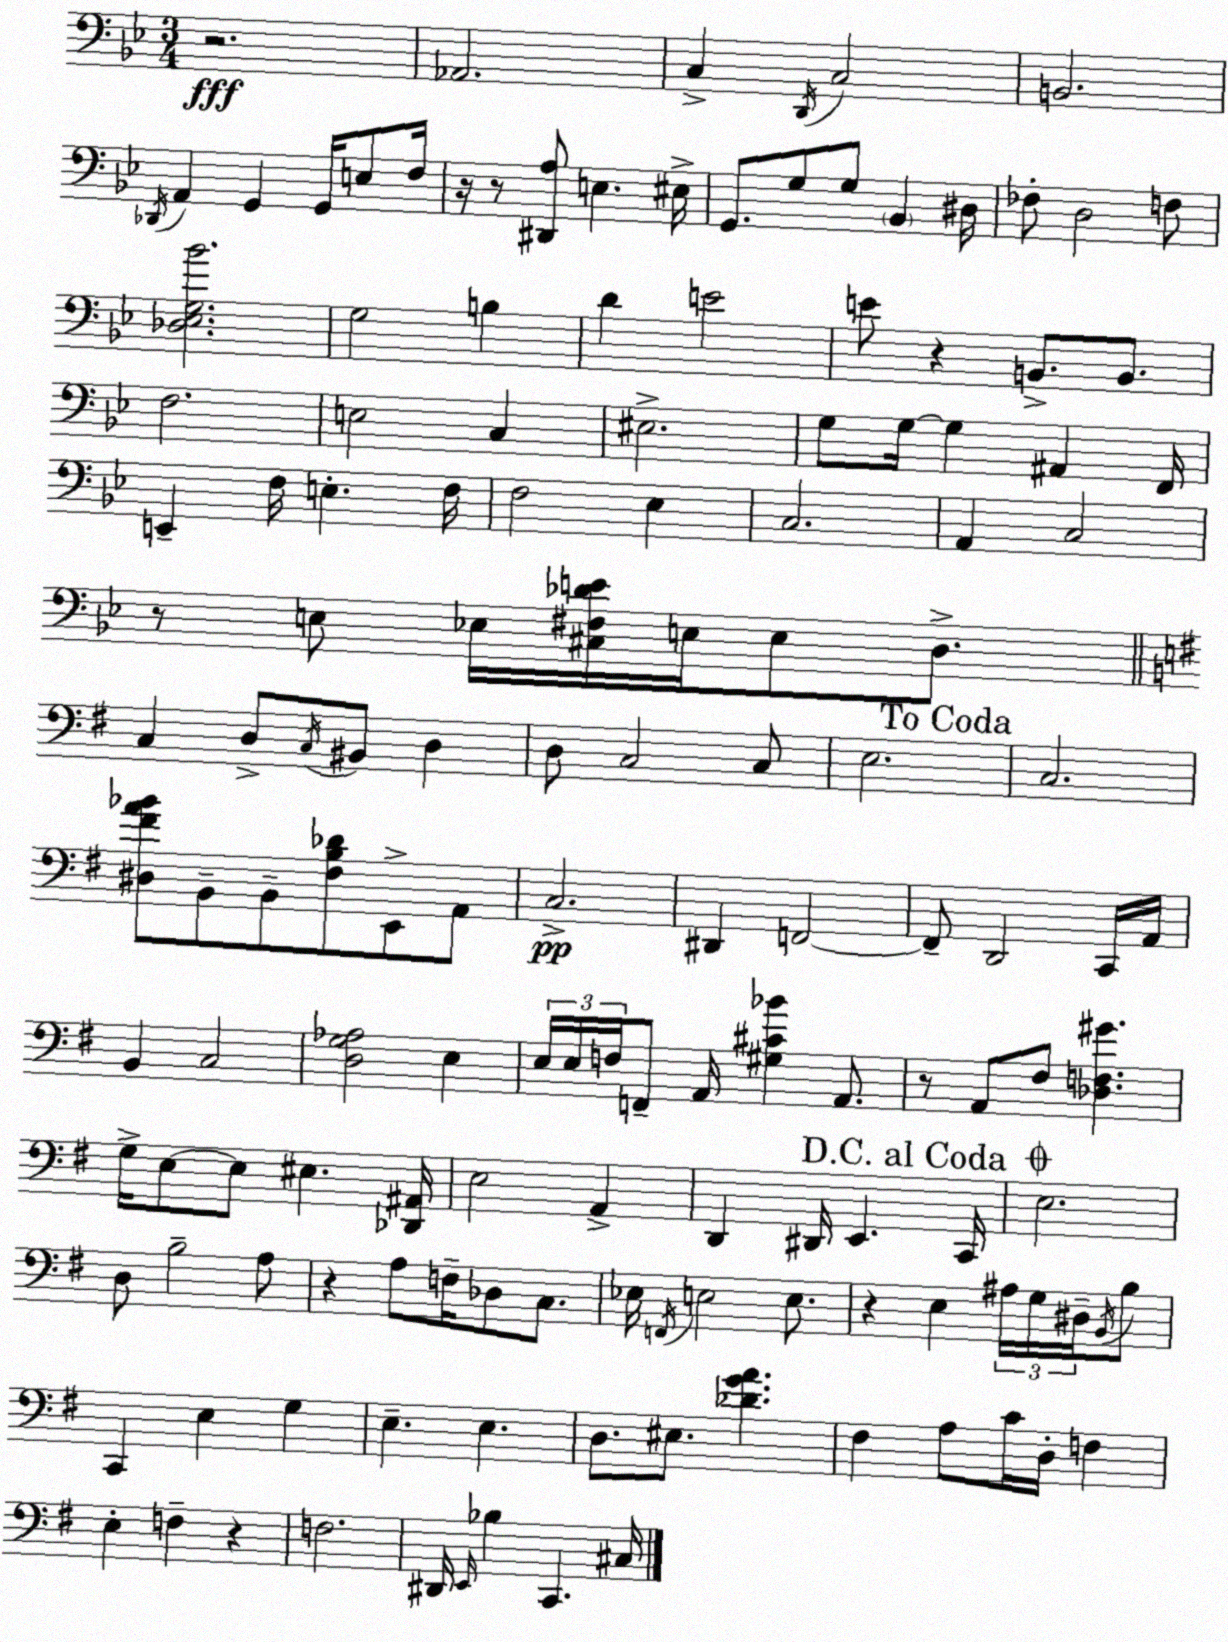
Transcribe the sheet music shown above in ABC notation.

X:1
T:
M:3/4
L:1/8
K:Gm clef=bass
!fff!z6 | _A,,6 | !accent!C,2 {/D,,/2} C,4 | =B,,6 |
{/_D,,/2} A,,2 G,,2 G,,/2 =E, F,/2 | z/2 z [^D,,A,] =E,3 !accent!^E,/2 | G,,3/2 G, G, B,,2 ^D,/2 | ._F, D,4 =F, |
[_D,E,G,B]6 | G,4 =B,2 | D2 =E4 | =E z2 !accent!=B,,3/2 =B,,3/2 |
F,6 | =E,4 C,2 | !accent!^E,6 | G, G,/2- G,2 ^A,,2 F,,/2 |
!tenuto!=E,,2 F,/2 .=E,3 F,/2 | F,4 E,2 | C,6 | A,,2 C,4 |
z =E, _E,/2 [^C,^F,_D=E]/2 =E,/2 =E, !accent!=D,3/2 ||
K:G clef=bass
C,2 !accent!D, {/C,/2} ^B,, D,2 | D, C,4 C, | E,6 "^To Coda"| C,6 |
[^D,FA_B] !tenuto!=B,, !tenuto!=B,, [F,=B,_D] !accent!E,, A,, | !pp!!accent!C,6 | ^D,,2 =F,,4- | !tenuto!=F,, D,,4 C,,/2 A,,/2 |
B,,2 C,4 | [D,G,_A,]4 E,2 | (3E,/2 E,/2 =F,/2 !tenuto!=F,, A,,/2 [^G,^C_B]2 A,,3/2 | z A,, F, [_D,=F,^G]3 |
!accent!G,/2 E,- E, ^E,3 [_D,,^A,,]/2 | E,4 !accent!A,,2 | D,,2 ^D,,/2 E,,3 C,,/2 "^D.C. al Coda"| !coda!E,6 |
D, !tenuto!B,4 A, | z2 A, !tenuto!=F,/2 _D, C,3/2 | _E,/2 {/=F,,/2} =E,4 =E,3/2 | z2 E,2 (3^A,/2 G,/2 !tenuto!^D,/2 {/B,,/2} B, |
C,,2 E,2 G,2 | !tenuto!E,3 E,3 | D,3/2 ^E,3/2 [_DGA]3 | F,2 A, C/2 .D,/2 =F,2 |
.E,2 !tenuto!=F,2 z2 | =F,6 | ^D,,/2 {E,,/2} _B,2 C,,3 ^C,/2 |]